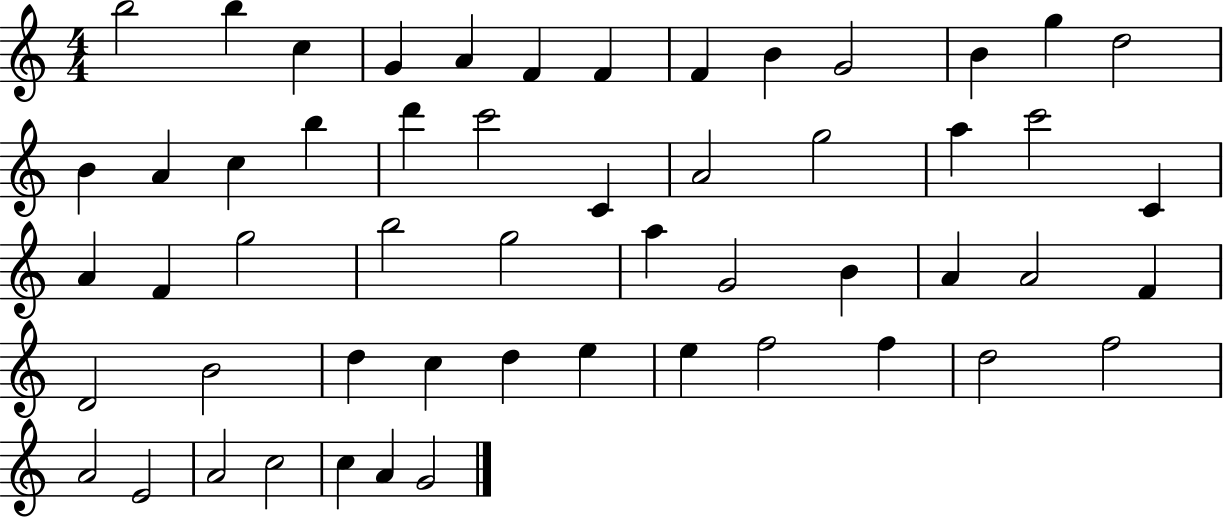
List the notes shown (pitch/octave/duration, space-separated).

B5/h B5/q C5/q G4/q A4/q F4/q F4/q F4/q B4/q G4/h B4/q G5/q D5/h B4/q A4/q C5/q B5/q D6/q C6/h C4/q A4/h G5/h A5/q C6/h C4/q A4/q F4/q G5/h B5/h G5/h A5/q G4/h B4/q A4/q A4/h F4/q D4/h B4/h D5/q C5/q D5/q E5/q E5/q F5/h F5/q D5/h F5/h A4/h E4/h A4/h C5/h C5/q A4/q G4/h